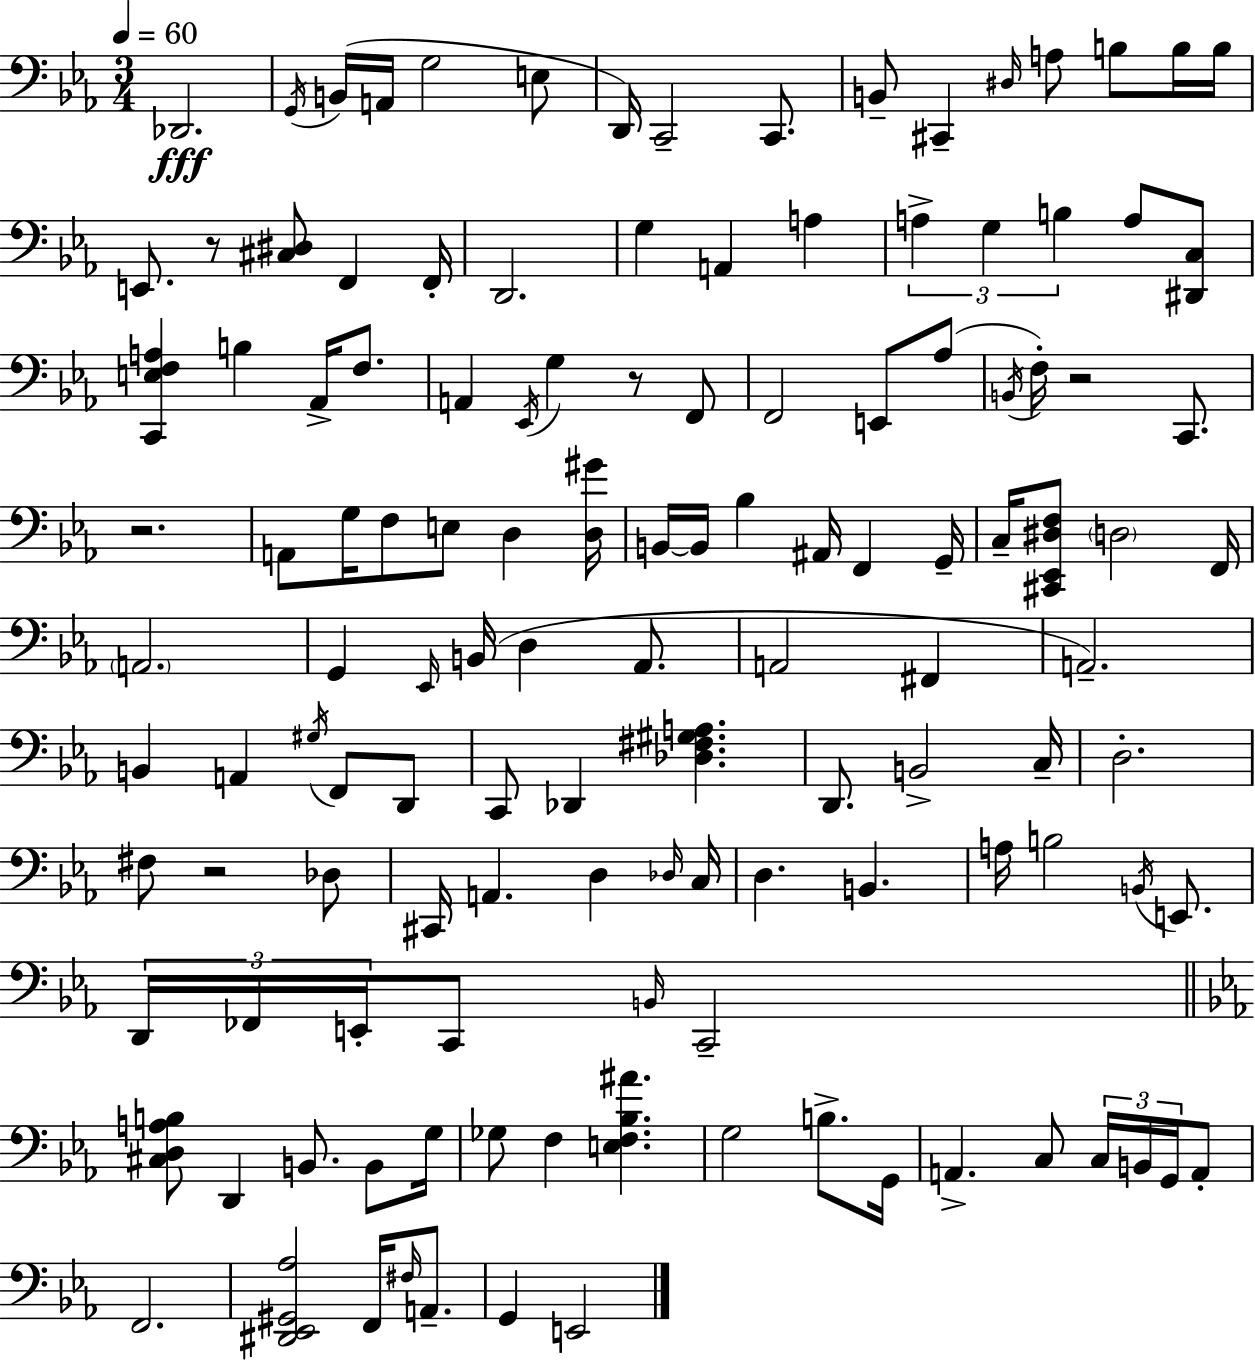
{
  \clef bass
  \numericTimeSignature
  \time 3/4
  \key ees \major
  \tempo 4 = 60
  des,2.\fff | \acciaccatura { g,16 } b,16( a,16 g2 e8 | d,16) c,2-- c,8. | b,8-- cis,4-- \grace { dis16 } a8 b8 b16 b16 | \break e,8. r8 <cis dis>8 f,4 f,16-. | d,2. | g4 a,4 a4 | \tuplet 3/2 { a4-> g4 b4 } a8 <dis, c>8 | \break <c, e f a>4 b4 aes,16-> f8. | a,4 \acciaccatura { ees,16 } g4 r8 f,8 | f,2 e,8 aes8( | \acciaccatura { b,16 } f16-.) r2 c,8. | \break r2. | a,8 g16 f8 e8 d4 <d gis'>16 | b,16~ b,16 bes4 ais,16 f,4 g,16-- | c16-- <cis, ees, dis f>8 \parenthesize d2 f,16 | \break \parenthesize a,2. | g,4 \grace { ees,16 } b,16( d4 aes,8. | a,2 fis,4 | a,2.--) | \break b,4 a,4 \acciaccatura { gis16 } f,8 d,8 | c,8 des,4 <des fis gis a>4. | d,8. b,2-> c16-- | d2.-. | \break fis8 r2 des8 | cis,16 a,4. d4 \grace { des16 } c16 | d4. b,4. | a16 b2 \acciaccatura { b,16 } e,8. | \break \tuplet 3/2 { d,16 fes,16 e,16-. } c,8 \grace { b,16 } c,2-- | \bar "||" \break \key ees \major <cis d a b>8 d,4 b,8. b,8 g16 | ges8 f4 <e f bes ais'>4. | g2 b8.-> g,16 | a,4.-> c8 \tuplet 3/2 { c16 b,16 g,16 } a,8-. | \break f,2. | <dis, ees, gis, aes>2 f,16 \grace { fis16 } a,8.-- | g,4 e,2 | \bar "|."
}